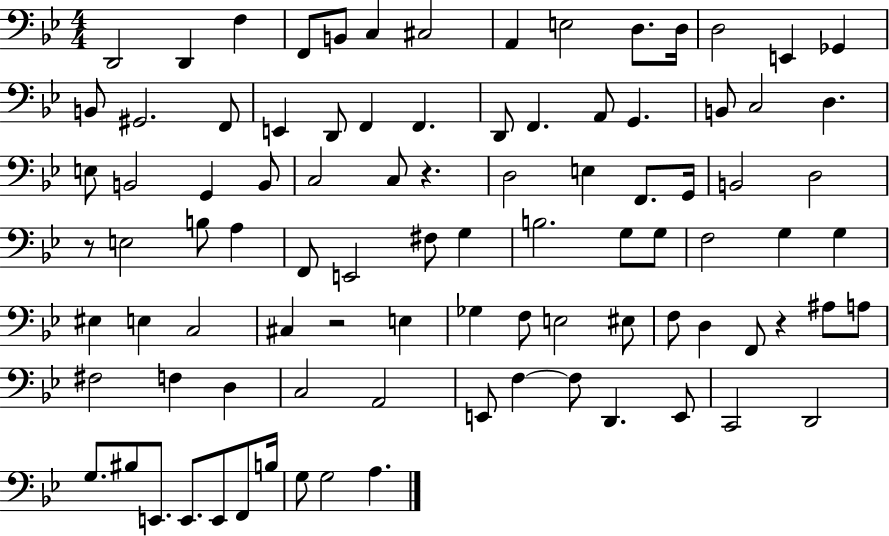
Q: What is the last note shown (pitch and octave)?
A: A3